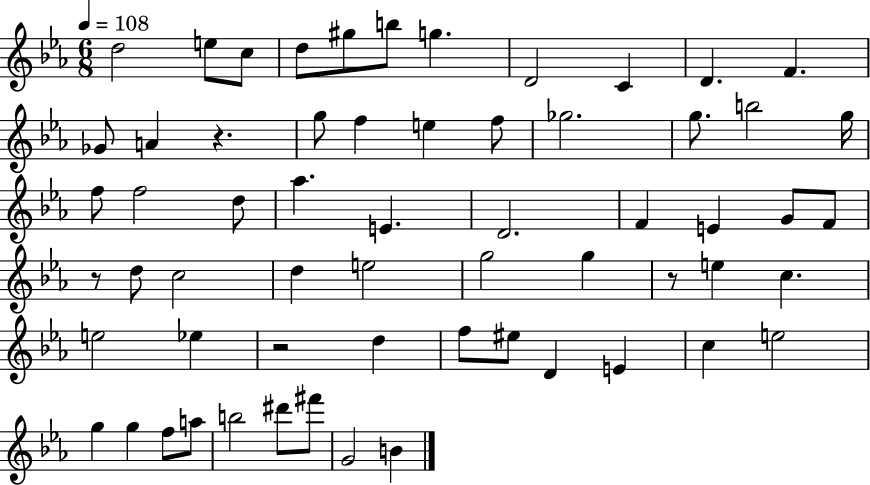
{
  \clef treble
  \numericTimeSignature
  \time 6/8
  \key ees \major
  \tempo 4 = 108
  d''2 e''8 c''8 | d''8 gis''8 b''8 g''4. | d'2 c'4 | d'4. f'4. | \break ges'8 a'4 r4. | g''8 f''4 e''4 f''8 | ges''2. | g''8. b''2 g''16 | \break f''8 f''2 d''8 | aes''4. e'4. | d'2. | f'4 e'4 g'8 f'8 | \break r8 d''8 c''2 | d''4 e''2 | g''2 g''4 | r8 e''4 c''4. | \break e''2 ees''4 | r2 d''4 | f''8 eis''8 d'4 e'4 | c''4 e''2 | \break g''4 g''4 f''8 a''8 | b''2 dis'''8 fis'''8 | g'2 b'4 | \bar "|."
}